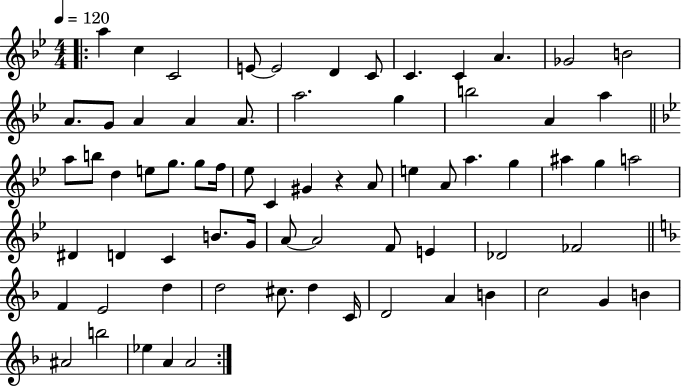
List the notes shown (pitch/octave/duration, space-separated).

A5/q C5/q C4/h E4/e E4/h D4/q C4/e C4/q. C4/q A4/q. Gb4/h B4/h A4/e. G4/e A4/q A4/q A4/e. A5/h. G5/q B5/h A4/q A5/q A5/e B5/e D5/q E5/e G5/e. G5/e F5/s Eb5/e C4/q G#4/q R/q A4/e E5/q A4/e A5/q. G5/q A#5/q G5/q A5/h D#4/q D4/q C4/q B4/e. G4/s A4/e A4/h F4/e E4/q Db4/h Fb4/h F4/q E4/h D5/q D5/h C#5/e. D5/q C4/s D4/h A4/q B4/q C5/h G4/q B4/q A#4/h B5/h Eb5/q A4/q A4/h